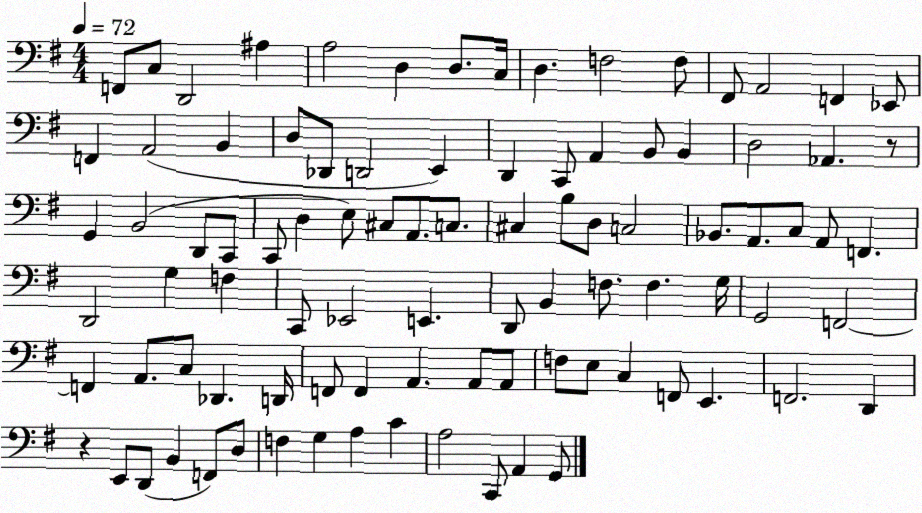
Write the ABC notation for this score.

X:1
T:
M:4/4
L:1/8
Q:1/4=72
K:G clef=bass
=F,, C, D,,4 ^A,2 | A,4 D,2 D,3/2 C,/2 | D,3 =F,4 =F, | F,, A,,4 =F,,2 _E,, |
=F,,2 (A,,4 B,,2 | D, _D,, =D,,4 E,,2) | D,,2 C,, A,,2 B,, B,,2 | D,4 _A,,3 z |
G,,2 (B,,4 D,, C,, | C,, D,2 E,) ^C, A,,3/2 =C,3/2 | ^C,2 B, D, =C,4 | _B,,3/2 A,,3/2 C, A,, =F,,3 |
D,,4 G,2 =F,2 | C,, _E,,4 =E,,3 | D,, B,,2 =F,3/2 =F,3 G,/2 | G,,4 =F,,4- |
=F,,2 A,,3/2 C, _D,,3 =D,,/2 | =F,, =F,,2 A,,3 A,, A,, | =F, E, C,2 =F,, E,,3 | =F,,6 D,,2 |
z2 E,, (D,, B,,2 =F,,) D, | =F,2 G,2 A,2 C2 | A,4 C,, A,,2 G,, |]